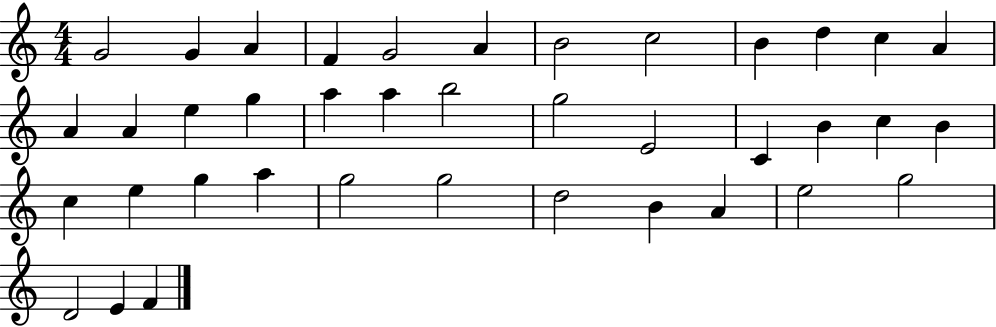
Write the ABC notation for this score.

X:1
T:
M:4/4
L:1/8
K:C
G4 G2 A2 | F2 G4 A2 | B4 c4 | B2 d2 c2 A2 |
A2 A2 e2 g2 | a2 a2 b4 | g4 E4 | C2 B2 c2 B2 |
c2 e2 g2 a2 | g4 g4 | d4 B2 A2 | e4 g4 |
D4 E2 F2 |]